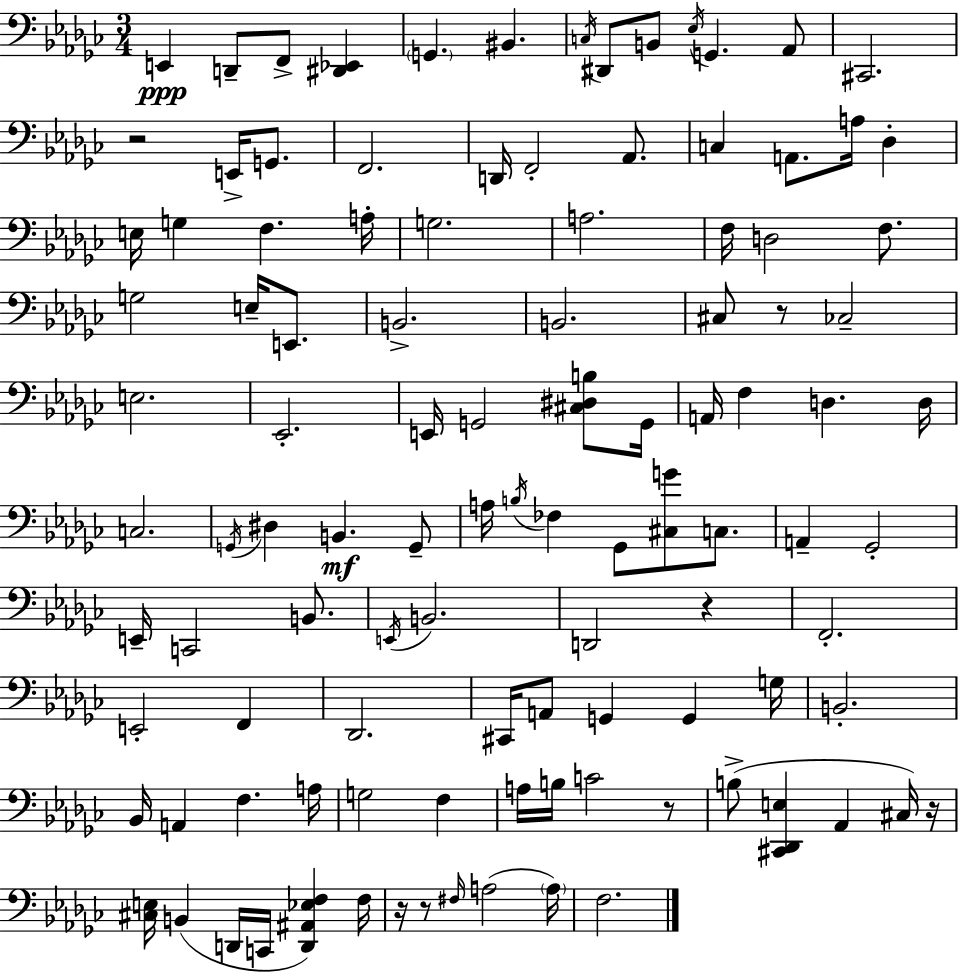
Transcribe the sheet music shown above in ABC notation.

X:1
T:
M:3/4
L:1/8
K:Ebm clef=bass
!ppp!=E,,2 !tenuto!=D,, !accent!F,, [^D,,_E,,]2 | =G,,3 ^B,,3 | {/=C,/2} ^D,, =B,, {/E,/2} =G,,3 A,, | ^C,,6 |
z4 !accent!=E,,/2 =G,,3/2 | F,,6 | =D,,/2 .F,,4 A,,3/2 | =C,2 =A,,3/2 =A,/2 .D,2 |
=E,/2 =G,2 F,3 .=A,/2 | =G,6 | =A,6 | F,/2 =D,4 F,3/2 |
=G,4 !tenuto!=E,/2 =E,,3/2 | !accent!=B,,6 | =B,,6 | ^C, z !tenuto!_C,4 |
=E,6 | .E,,6 | =E,,/2 =G,,4 [^C,^D,=B,] =G,,/2 | =A,,/2 F,2 =D,3 =D,/2 |
=C,6 | {/=G,,/2} ^D,2 !mf!=B,,3 !tenuto!=G,, | =A,/2 {/=B,/2} _F,2 G,, [^C,=G] =C,3/2 | !tenuto!=A,,2 .G,,4 |
!tenuto!=E,,/2 =C,,4 =B,,3/2 | {/=E,,/2} =B,,6 | =D,,4 z2 | .F,,6 |
.=E,,4 F,,2 | D,,6 | ^C,,/2 =A,, =G,,2 =G,,2 =G,/2 | .=B,,6 |
B,,/2 =A,,2 F,3 =A,/2 | =G,4 F,2 | =A,/2 =B,/2 =C4 z | (!accent!=B, [^C,,D,,=E,]2 A,,2 ^C,/2) z/2 |
[^C,=E,]/2 (=B,,2 =D,,/2 =C,,/2 [=D,,^A,,_E,F,]2) F,/2 | z/2 z {^F,/2} (=A,4 =A,/2) | F,6 |]